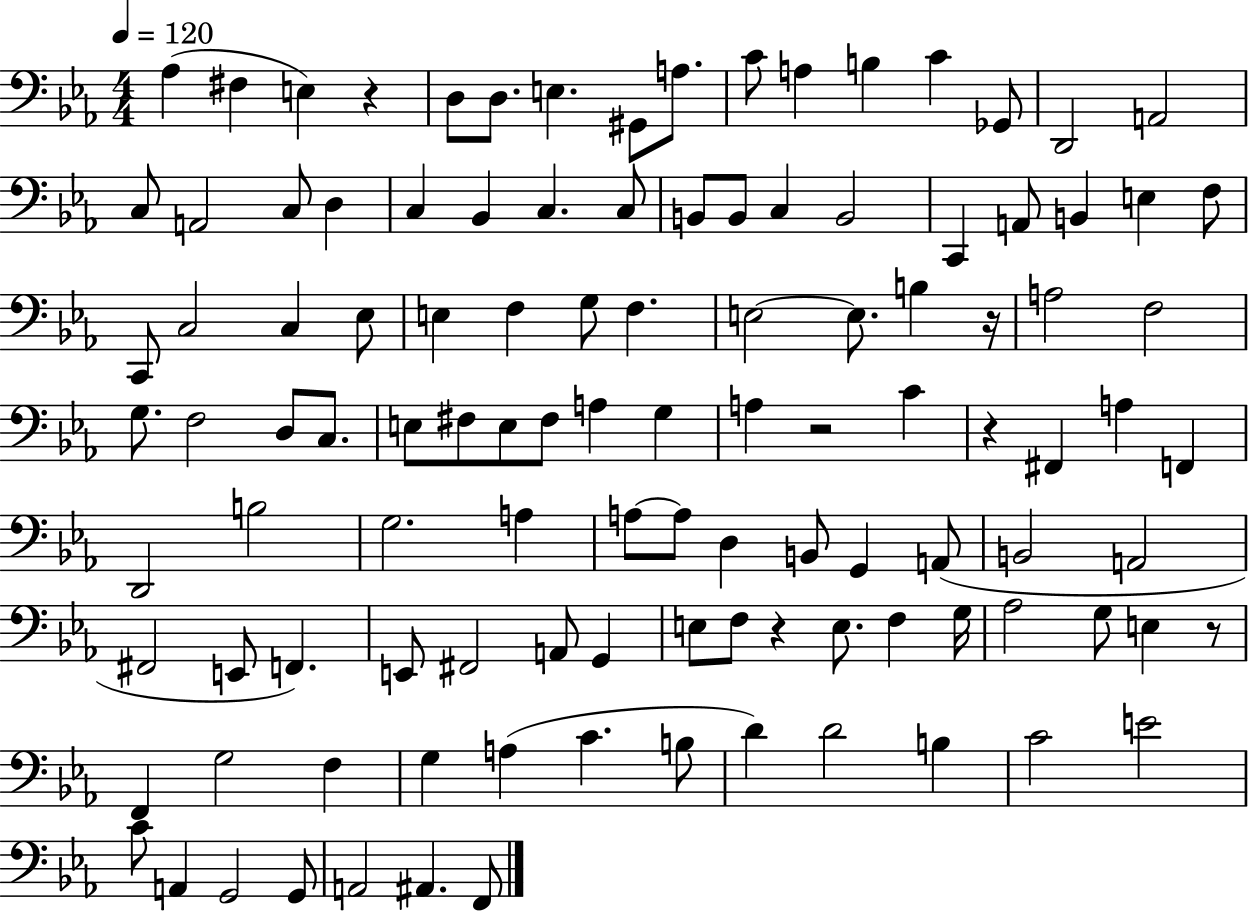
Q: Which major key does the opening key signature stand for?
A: Eb major